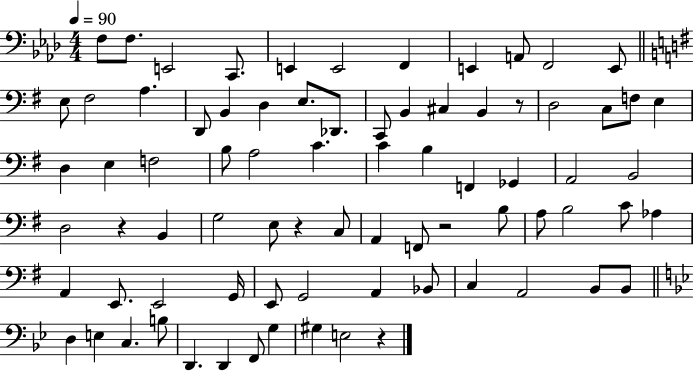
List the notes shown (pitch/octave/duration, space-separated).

F3/e F3/e. E2/h C2/e. E2/q E2/h F2/q E2/q A2/e F2/h E2/e E3/e F#3/h A3/q. D2/e B2/q D3/q E3/e. Db2/e. C2/e B2/q C#3/q B2/q R/e D3/h C3/e F3/e E3/q D3/q E3/q F3/h B3/e A3/h C4/q. C4/q B3/q F2/q Gb2/q A2/h B2/h D3/h R/q B2/q G3/h E3/e R/q C3/e A2/q F2/e R/h B3/e A3/e B3/h C4/e Ab3/q A2/q E2/e. E2/h G2/s E2/e G2/h A2/q Bb2/e C3/q A2/h B2/e B2/e D3/q E3/q C3/q. B3/e D2/q. D2/q F2/e G3/q G#3/q E3/h R/q